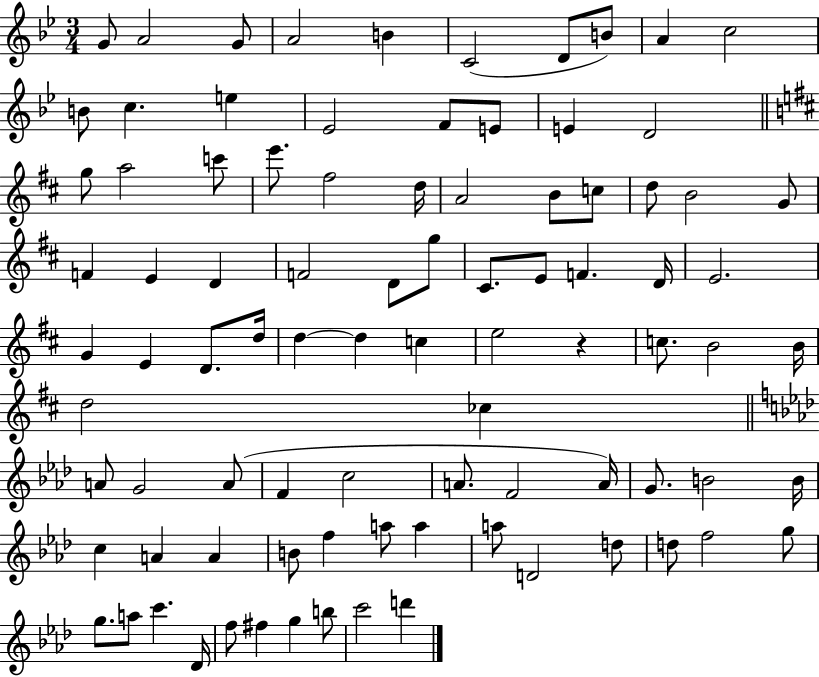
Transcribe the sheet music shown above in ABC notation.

X:1
T:
M:3/4
L:1/8
K:Bb
G A4 G | A4 =B2 | (C4 D =B) | A2 c4 |
=B c3 =e2 | E4 F =E | =E2 D4 ||
K:D
g a4 =c' | e'3/2 f4 d/2 | A4 B =c | d B4 G |
=F2 E2 D2 | =F4 D g | C3/2 E =F3 D/2 | E6 |
G2 E2 D3/2 d/2 | d2- d2 =c2 | e4 z2 | =c3/2 B4 B/2 |
d4 _c2 ||
K:Ab
=A G4 (=A | F2 c4 | =A3/2 F4 =A/2) | G3/2 =B4 =B/2 |
c2 =A2 =A2 | =B f2 =a =a2 | =a =D4 =d | =d f4 g |
g3/2 =a c'3 D/2 | f ^f2 g2 =b | c'4 =d'2 |]